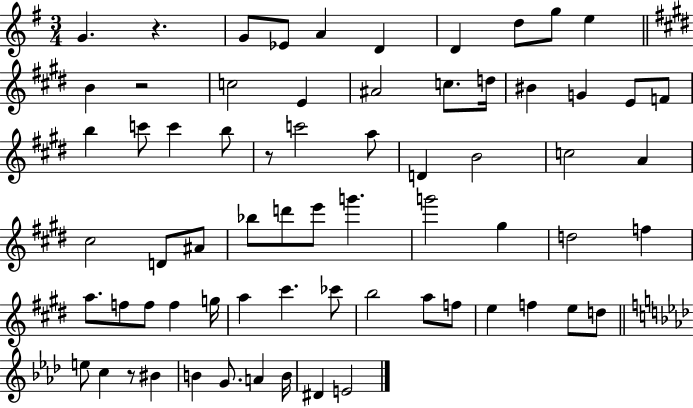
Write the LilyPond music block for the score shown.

{
  \clef treble
  \numericTimeSignature
  \time 3/4
  \key g \major
  g'4. r4. | g'8 ees'8 a'4 d'4 | d'4 d''8 g''8 e''4 | \bar "||" \break \key e \major b'4 r2 | c''2 e'4 | ais'2 c''8. d''16 | bis'4 g'4 e'8 f'8 | \break b''4 c'''8 c'''4 b''8 | r8 c'''2 a''8 | d'4 b'2 | c''2 a'4 | \break cis''2 d'8 ais'8 | bes''8 d'''8 e'''8 g'''4. | g'''2 gis''4 | d''2 f''4 | \break a''8. f''8 f''8 f''4 g''16 | a''4 cis'''4. ces'''8 | b''2 a''8 f''8 | e''4 f''4 e''8 d''8 | \break \bar "||" \break \key aes \major e''8 c''4 r8 bis'4 | b'4 g'8. a'4 b'16 | dis'4 e'2 | \bar "|."
}